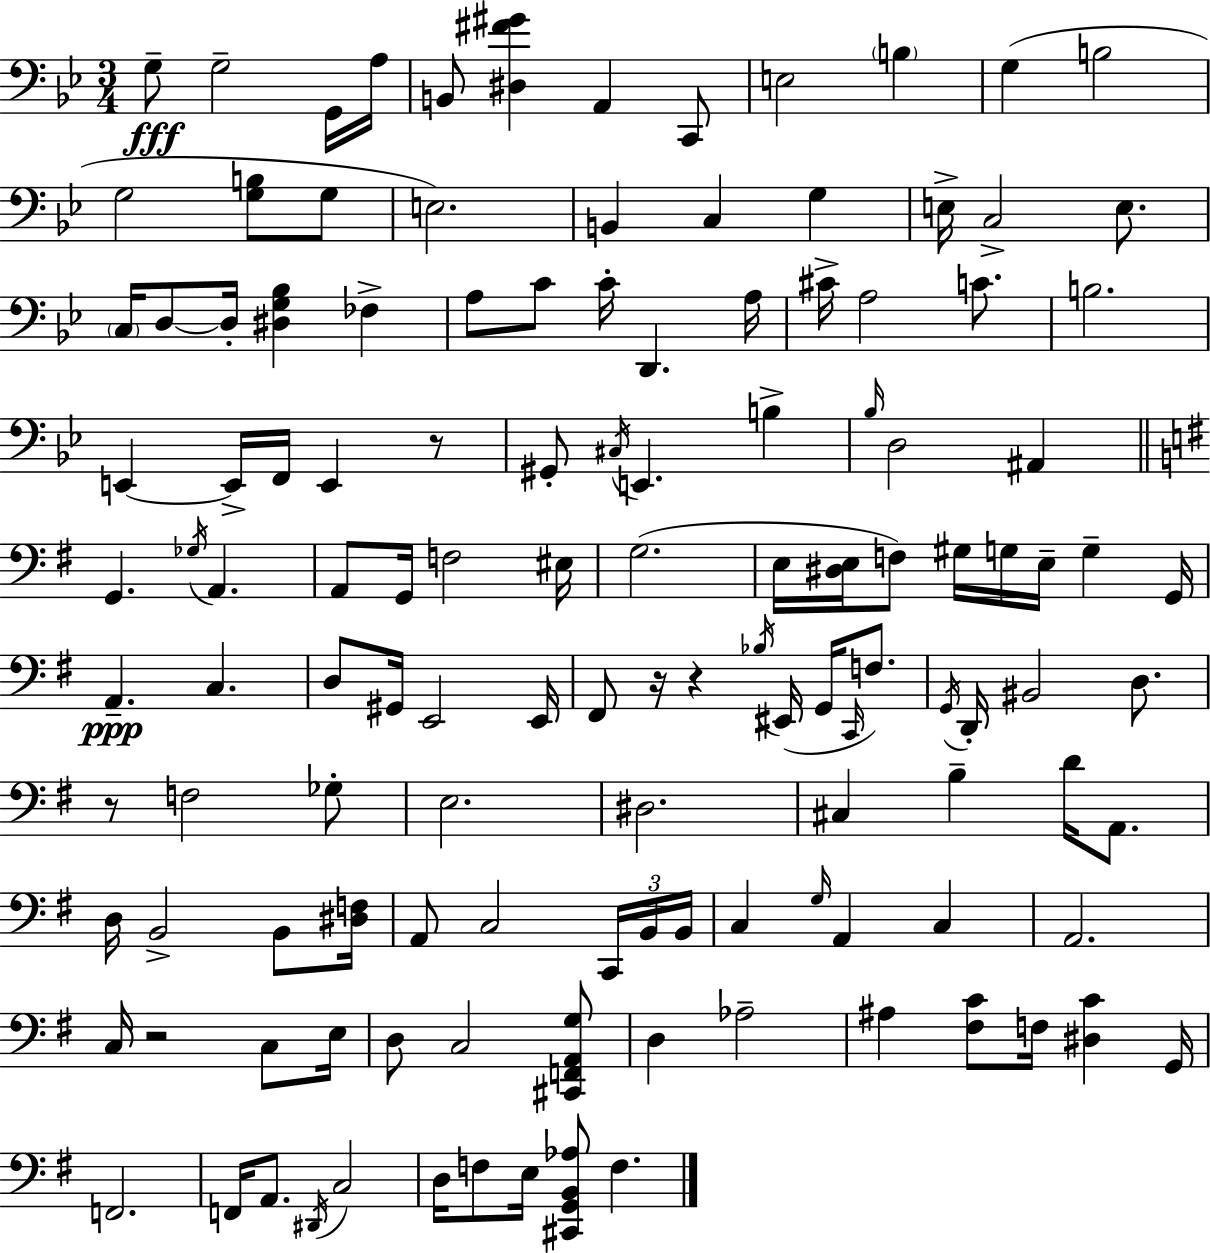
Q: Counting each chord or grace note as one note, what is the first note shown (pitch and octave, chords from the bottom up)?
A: G3